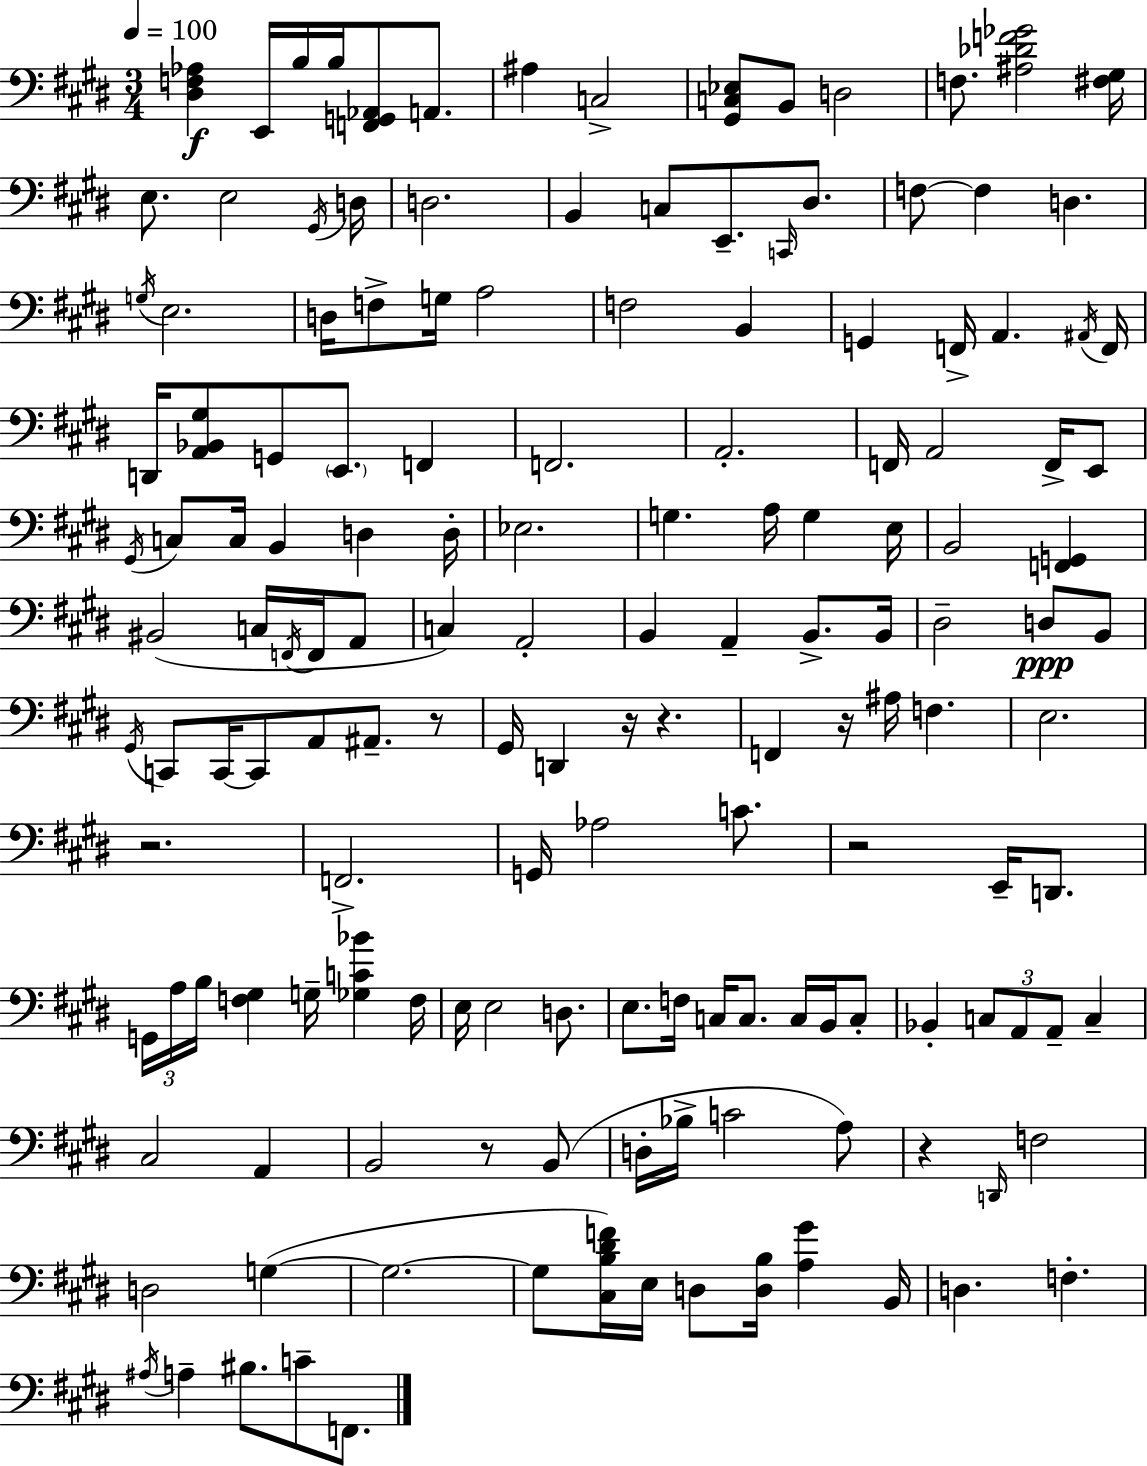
[D#3,F3,Ab3]/q E2/s B3/s B3/s [F2,G2,Ab2]/e A2/e. A#3/q C3/h [G#2,C3,Eb3]/e B2/e D3/h F3/e. [A#3,Db4,F4,Gb4]/h [F#3,G#3]/s E3/e. E3/h {G#2/s} D3/s D3/h. B2/q C3/e E2/e. {C2/s} D#3/e. F3/e F3/q D3/q. {G3/s} E3/h. D3/s F3/e G3/s A3/h F3/h B2/q G2/q F2/s A2/q. {A#2/s} F2/s D2/s [A2,Bb2,G#3]/e G2/e E2/e. F2/q F2/h. A2/h. F2/s A2/h F2/s E2/e {G#2/s} C3/e C3/s B2/q D3/q D3/s Eb3/h. G3/q. A3/s G3/q E3/s B2/h [F2,G2]/q B#2/h C3/s {F2/s} F2/s A2/e C3/q A2/h B2/q A2/q B2/e. B2/s D#3/h D3/e B2/e {G#2/s} C2/e C2/s C2/e A2/e A#2/e. R/e G#2/s D2/q R/s R/q. F2/q R/s A#3/s F3/q. E3/h. R/h. F2/h. G2/s Ab3/h C4/e. R/h E2/s D2/e. 3(G2/s A3/s B3/s) [F3,G#3]/q G3/s [Gb3,C4,Bb4]/q F3/s E3/s E3/h D3/e. E3/e. F3/s C3/s C3/e. C3/s B2/s C3/e Bb2/q 3(C3/e A2/e A2/e) C3/q C#3/h A2/q B2/h R/e B2/e D3/s Bb3/s C4/h A3/e R/q {D2/s} F3/h D3/h G3/q G3/h. G3/e [C#3,B3,D#4,F4]/s E3/s D3/e [D3,B3]/s [A3,G#4]/q B2/s D3/q. F3/q. {A#3/s} A3/q B#3/e. C4/e F2/e.